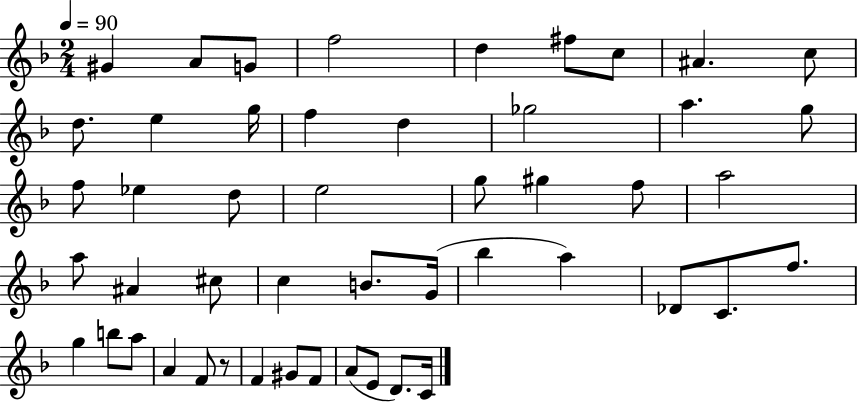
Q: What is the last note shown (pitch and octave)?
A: C4